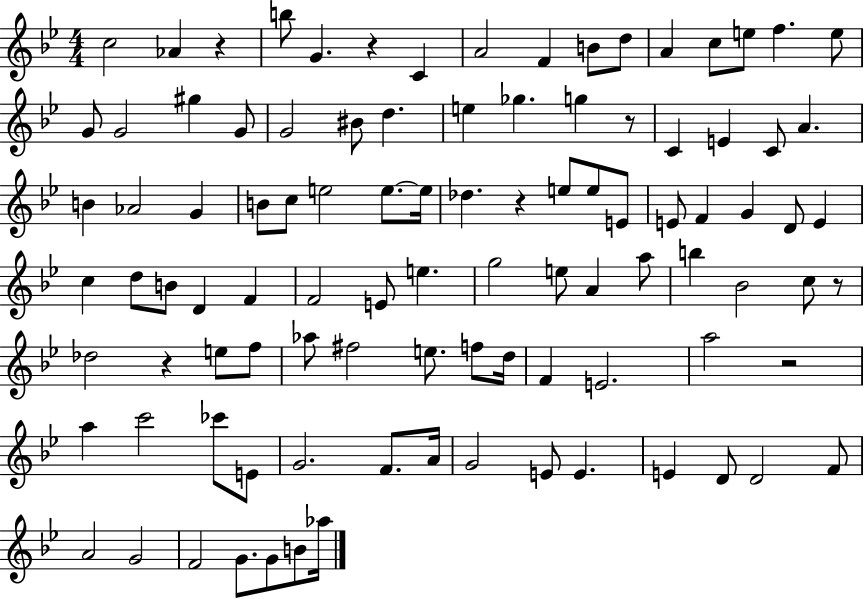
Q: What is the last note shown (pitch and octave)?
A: Ab5